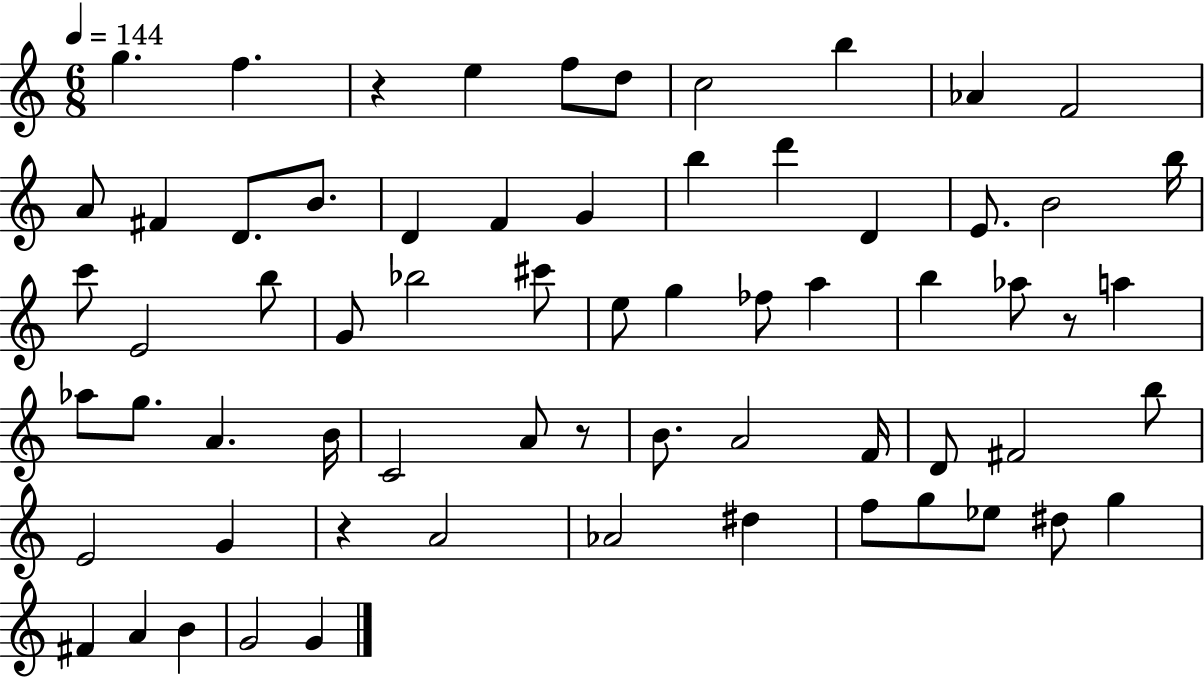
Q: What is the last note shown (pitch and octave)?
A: G4